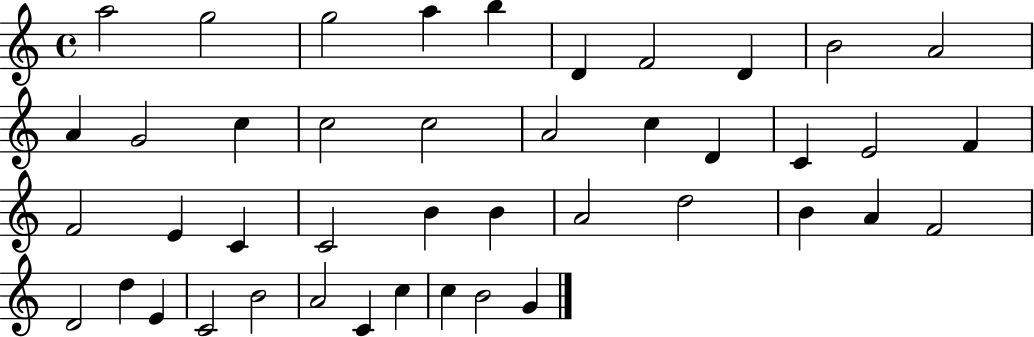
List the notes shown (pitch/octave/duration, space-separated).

A5/h G5/h G5/h A5/q B5/q D4/q F4/h D4/q B4/h A4/h A4/q G4/h C5/q C5/h C5/h A4/h C5/q D4/q C4/q E4/h F4/q F4/h E4/q C4/q C4/h B4/q B4/q A4/h D5/h B4/q A4/q F4/h D4/h D5/q E4/q C4/h B4/h A4/h C4/q C5/q C5/q B4/h G4/q